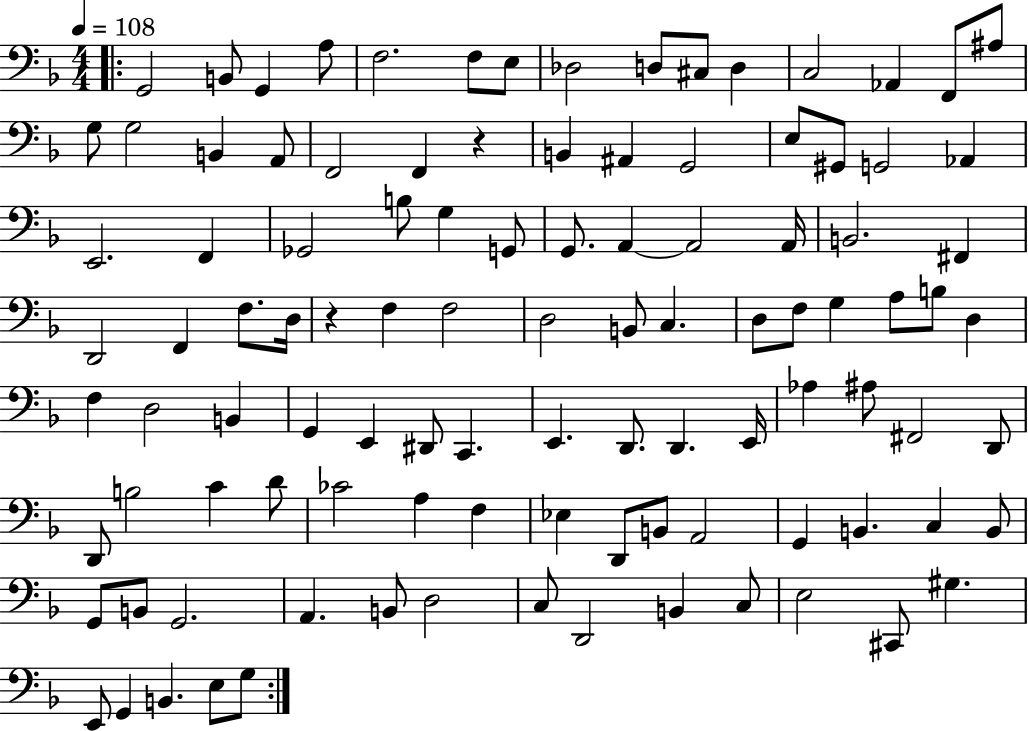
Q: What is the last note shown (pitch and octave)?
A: G3